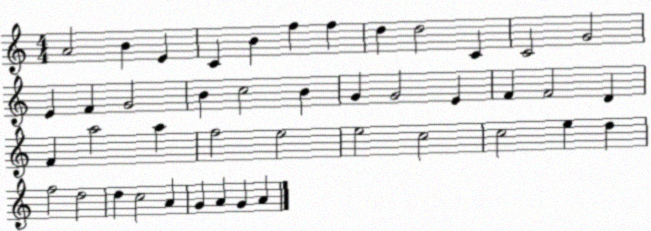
X:1
T:
M:4/4
L:1/8
K:C
A4 B2 E2 | C2 B2 f2 f2 | d2 d4 C2 | C4 G4 |
E2 F2 G4 | B2 c4 B2 | G2 G4 E2 | F2 F4 D2 |
F2 a4 a2 | f4 e4 | e4 c4 | c4 e2 d2 |
f4 d4 | d2 c4 A2 | G2 A2 G2 A2 |]